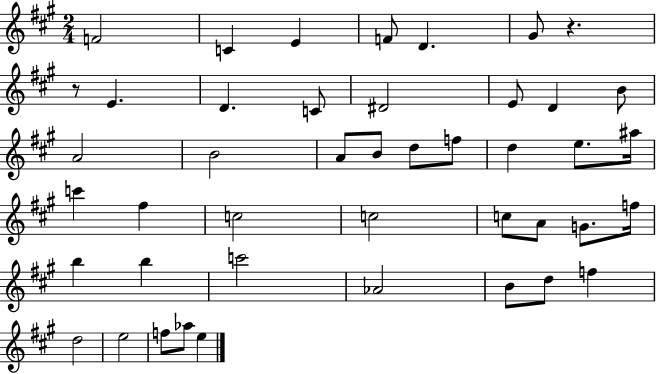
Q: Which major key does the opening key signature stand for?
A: A major